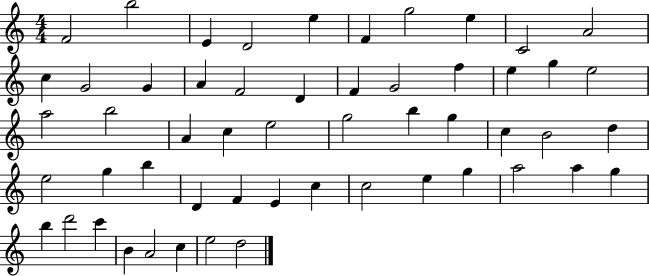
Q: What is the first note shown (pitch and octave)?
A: F4